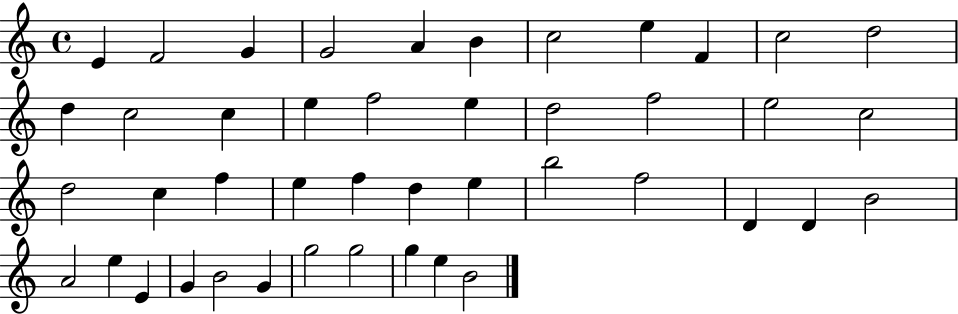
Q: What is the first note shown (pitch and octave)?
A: E4